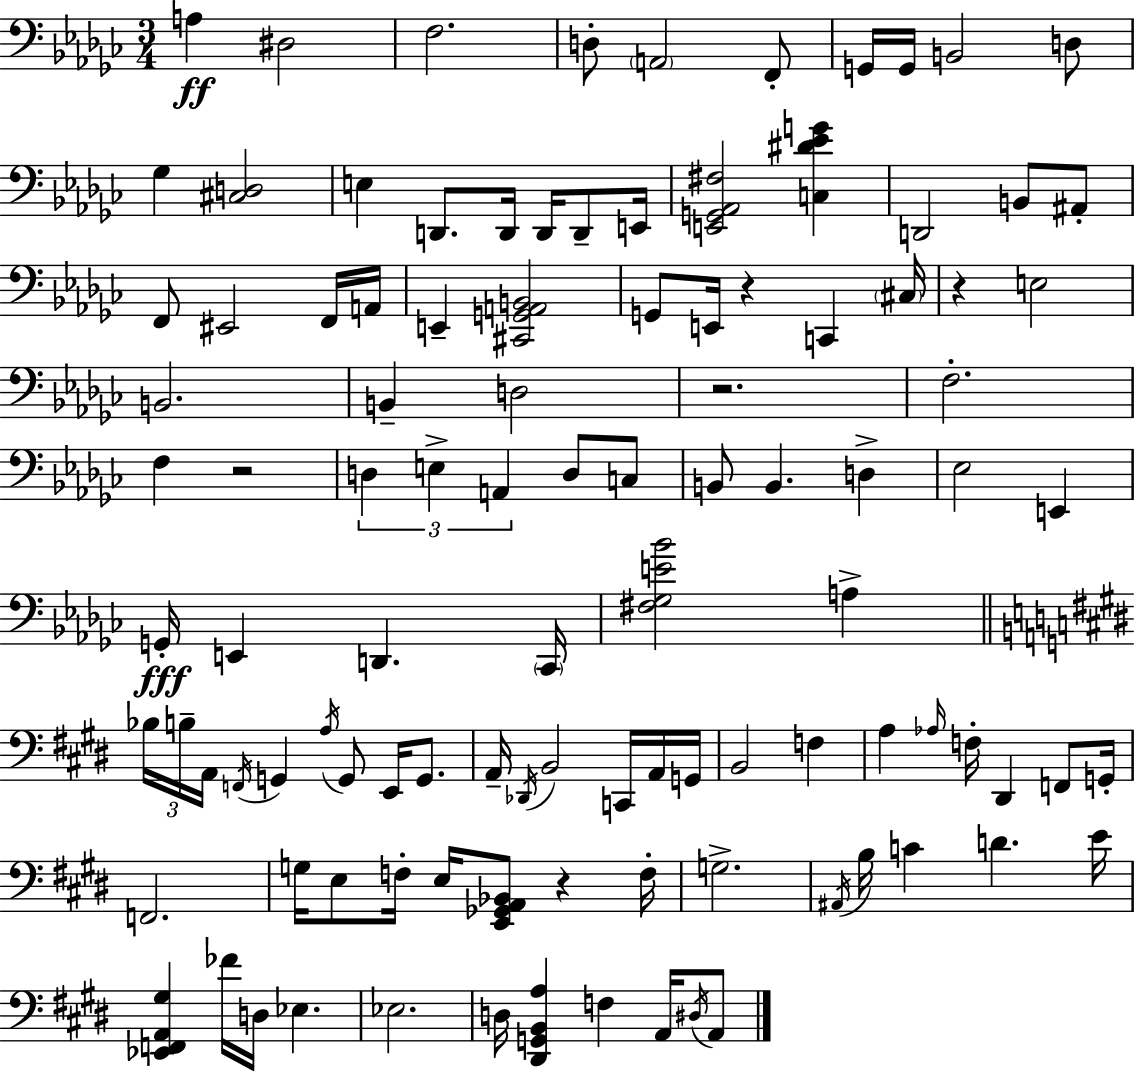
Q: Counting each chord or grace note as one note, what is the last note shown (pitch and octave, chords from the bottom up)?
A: A2